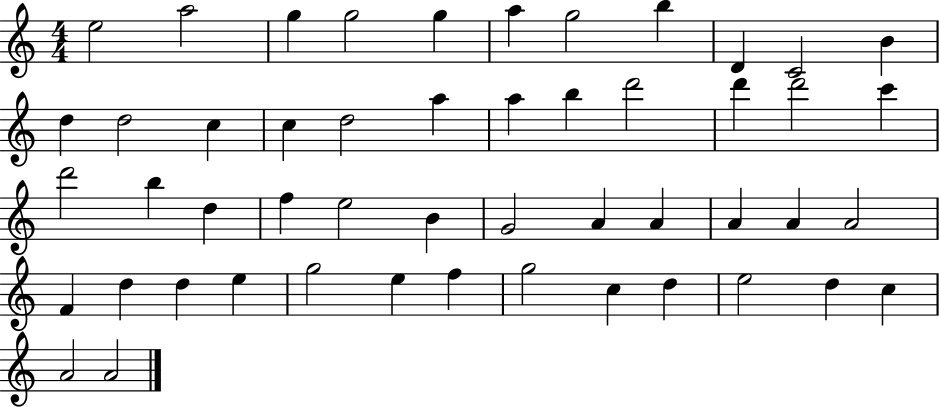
{
  \clef treble
  \numericTimeSignature
  \time 4/4
  \key c \major
  e''2 a''2 | g''4 g''2 g''4 | a''4 g''2 b''4 | d'4 c'2 b'4 | \break d''4 d''2 c''4 | c''4 d''2 a''4 | a''4 b''4 d'''2 | d'''4 d'''2 c'''4 | \break d'''2 b''4 d''4 | f''4 e''2 b'4 | g'2 a'4 a'4 | a'4 a'4 a'2 | \break f'4 d''4 d''4 e''4 | g''2 e''4 f''4 | g''2 c''4 d''4 | e''2 d''4 c''4 | \break a'2 a'2 | \bar "|."
}